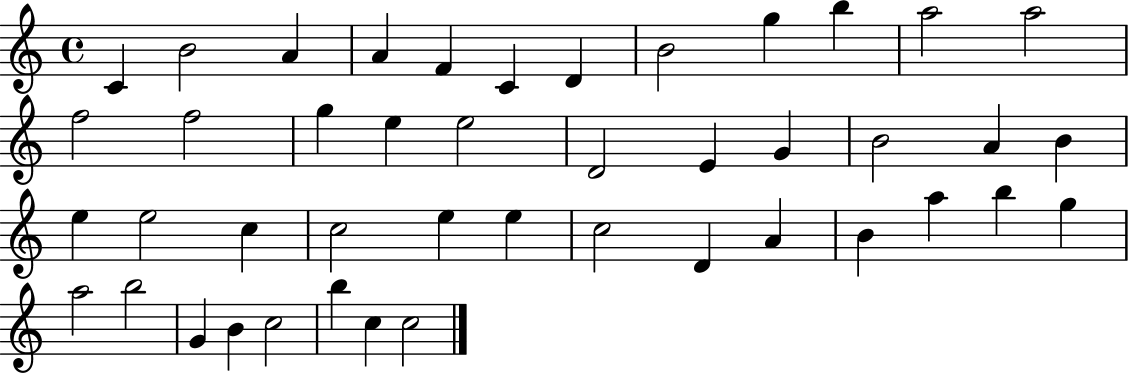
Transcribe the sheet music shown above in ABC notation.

X:1
T:
M:C
L:1/8
K:C
C2 B4 A2 | A2 F2 C2 D2 | B4 g2 b2 | a4 a4 |
f4 f4 | g2 e2 e4 | D4 E2 G2 | B4 A2 B2 |
e2 e4 c2 | c4 e2 e2 | c4 D2 A2 | B2 a2 b2 g2 |
a4 b4 | G2 B2 c4 | b2 c2 c4 |]